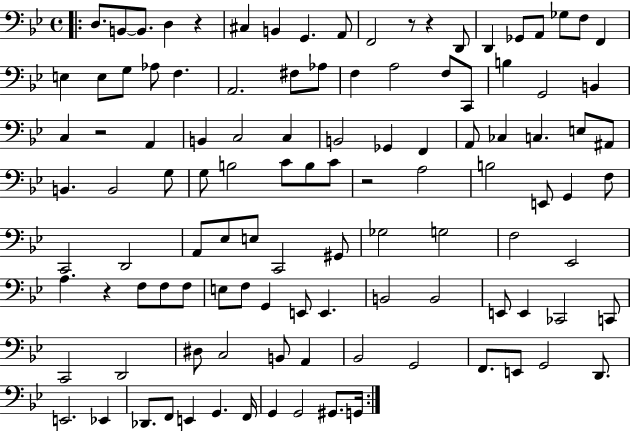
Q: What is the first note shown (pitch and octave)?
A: D3